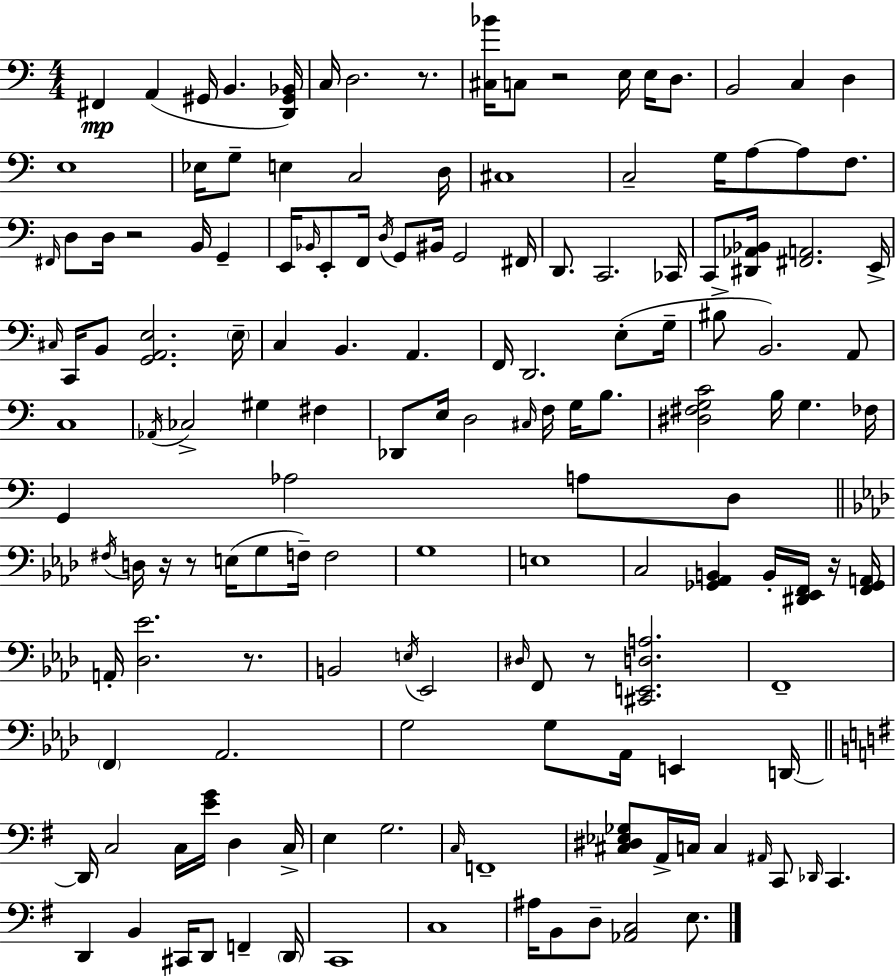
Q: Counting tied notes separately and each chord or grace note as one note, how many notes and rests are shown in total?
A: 151